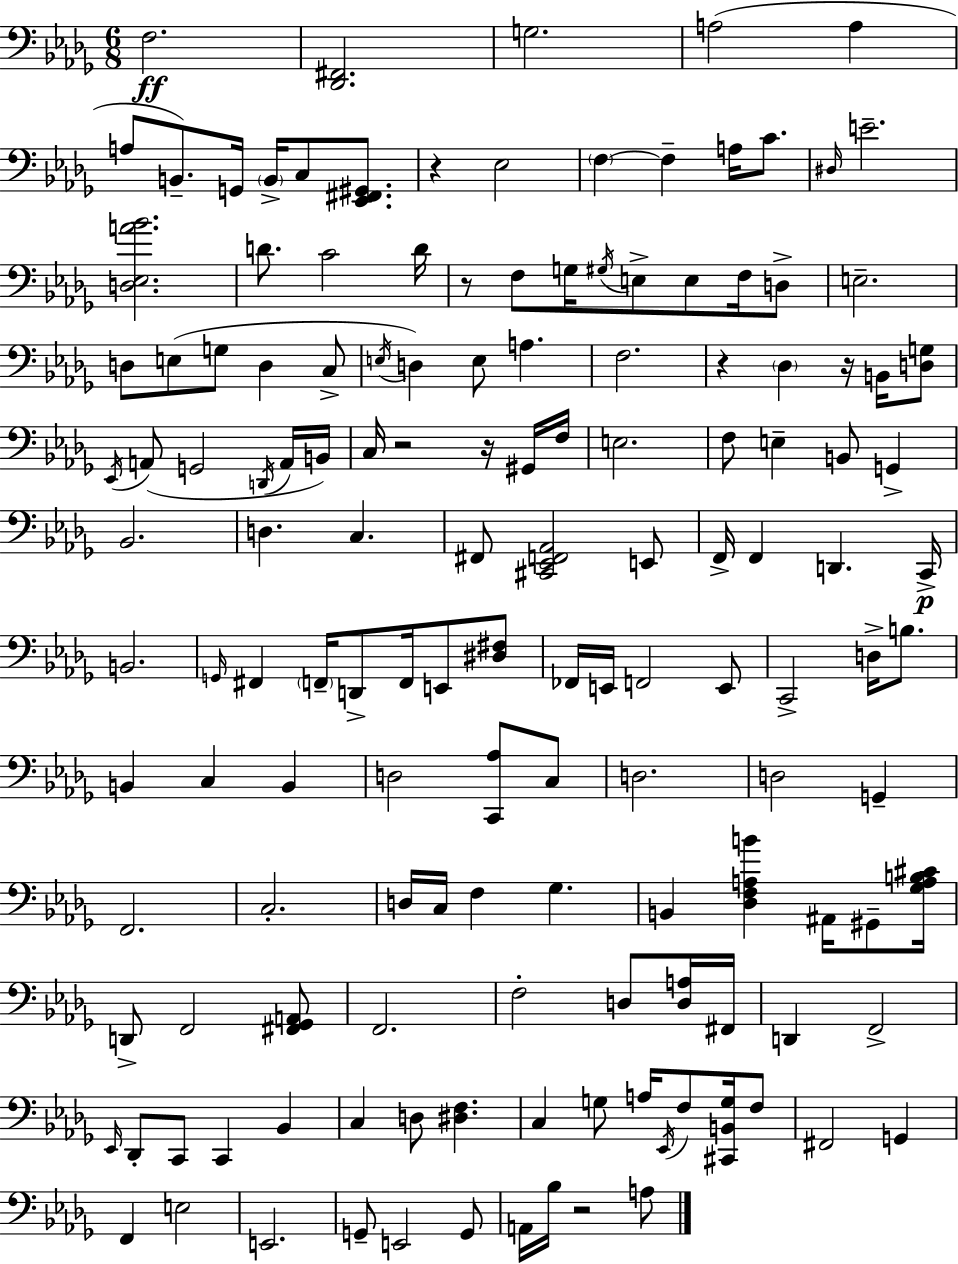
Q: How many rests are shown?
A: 7